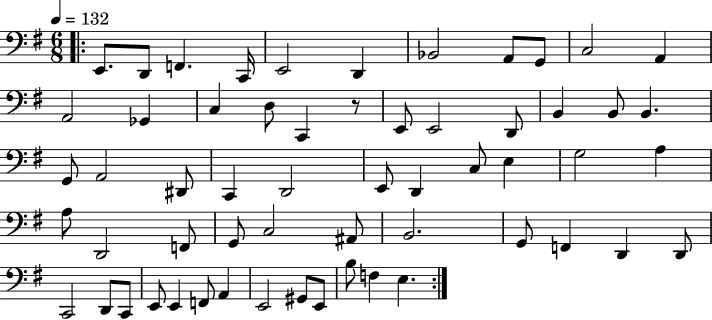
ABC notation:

X:1
T:
M:6/8
L:1/8
Q:1/4=132
K:G clef=bass
|: E,,3/2 D,, =F,,3 C,,/2 | E,,4 D,,2 | _B,,4 A,, G,, | C,4 A,,2 |
A,,4 _G,,2 | C,2 D, C,,2 z | E,, E,,4 D,, | B,,2 B,, B,,3 |
G,, A,,4 ^D,, | C,,2 D,,4 | E,, D,,2 C, E,2 | G,4 A,2 |
A, D,,4 =F,, | G,, C,4 ^A,, | B,,6 | G,, =F,,2 D,,2 D,, |
C,,4 D,, C,, | E,, E,,2 =F,, A,,2 | E,,4 ^G,, E,, | B, =F,2 E,3 :|